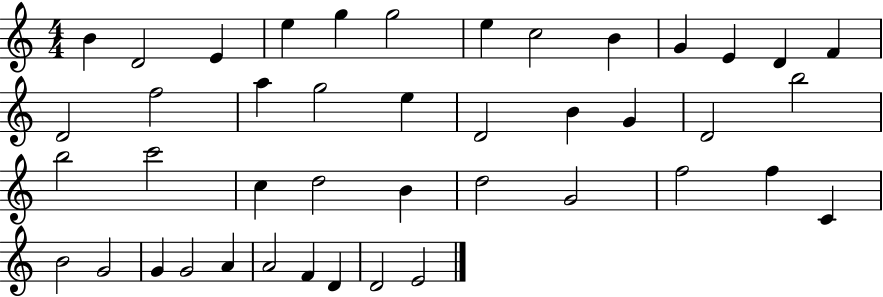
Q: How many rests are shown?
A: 0